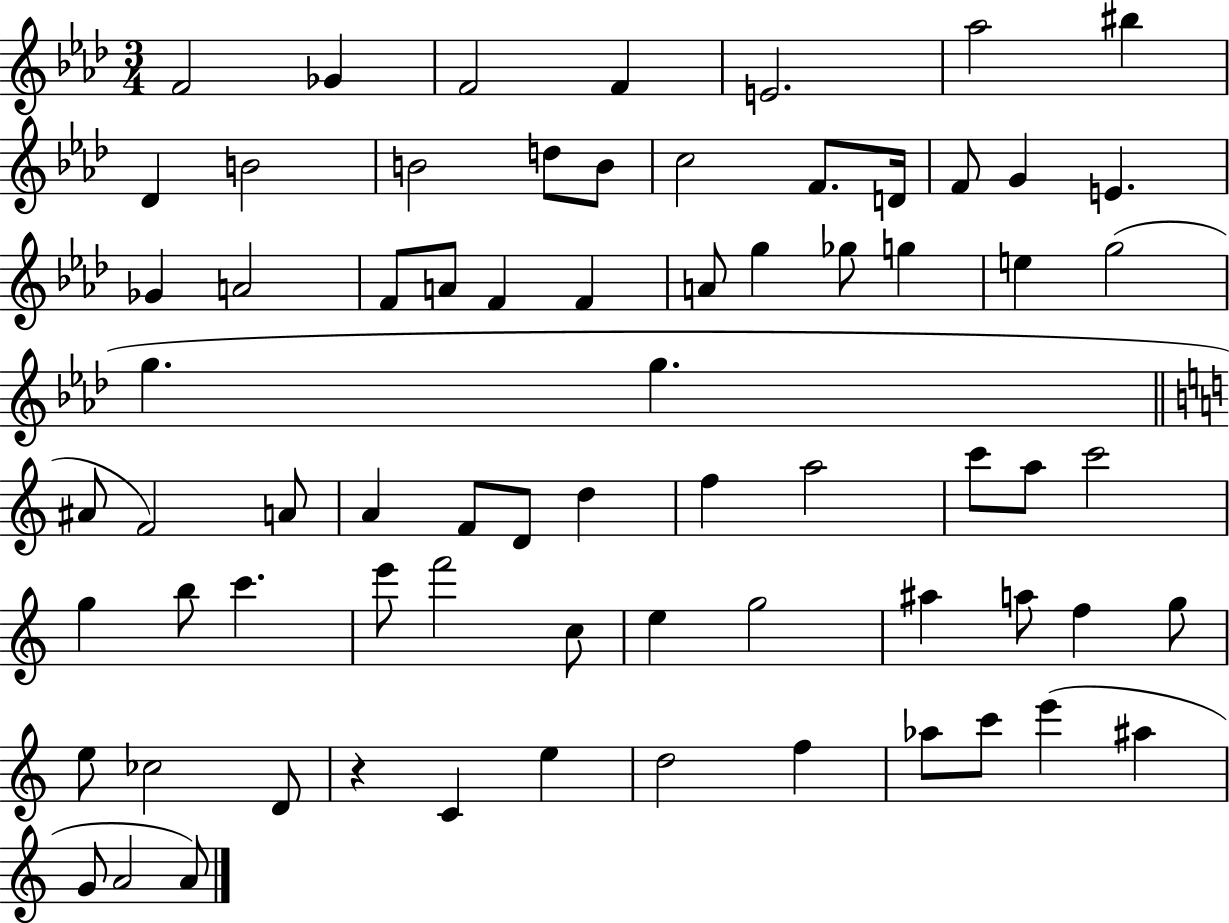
X:1
T:
M:3/4
L:1/8
K:Ab
F4 _G2 | F4 F2 | =E6 | a4 ^b2 |
D2 =B4 | =B4 =d =B | c4 F3/2 =D/2 | F G2 =E3 |
_G2 =A4 | F =A F2 F2 | =A g2 _g =g2 | =e2 (g4 |
g3 g3 ||
K:C
^A F4) =A | A2 F D d2 | f2 a4 | c' a c'4 |
g2 b c'3 | e' f'4 c | e2 g4 | ^a2 =a f2 g |
e _c4 D | z2 C2 e2 | d4 f2 | _a c' (e'2 ^a2 |
G A4 A) |]